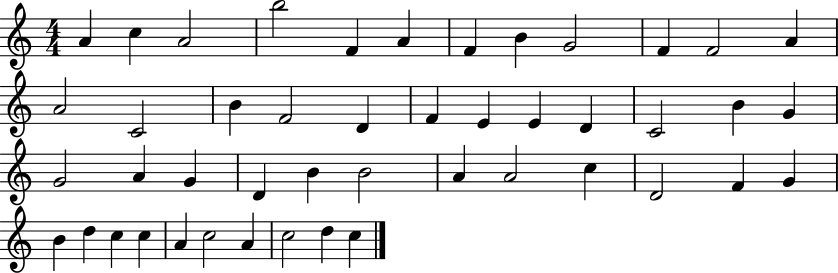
A4/q C5/q A4/h B5/h F4/q A4/q F4/q B4/q G4/h F4/q F4/h A4/q A4/h C4/h B4/q F4/h D4/q F4/q E4/q E4/q D4/q C4/h B4/q G4/q G4/h A4/q G4/q D4/q B4/q B4/h A4/q A4/h C5/q D4/h F4/q G4/q B4/q D5/q C5/q C5/q A4/q C5/h A4/q C5/h D5/q C5/q